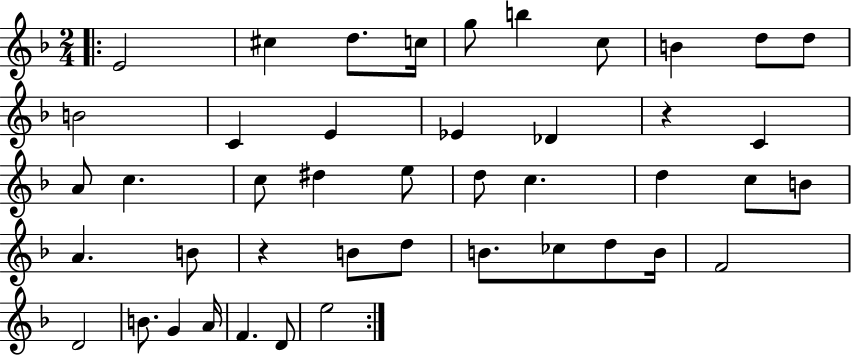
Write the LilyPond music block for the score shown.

{
  \clef treble
  \numericTimeSignature
  \time 2/4
  \key f \major
  \repeat volta 2 { \bar ".|:" e'2 | cis''4 d''8. c''16 | g''8 b''4 c''8 | b'4 d''8 d''8 | \break b'2 | c'4 e'4 | ees'4 des'4 | r4 c'4 | \break a'8 c''4. | c''8 dis''4 e''8 | d''8 c''4. | d''4 c''8 b'8 | \break a'4. b'8 | r4 b'8 d''8 | b'8. ces''8 d''8 b'16 | f'2 | \break d'2 | b'8. g'4 a'16 | f'4. d'8 | e''2 | \break }
}